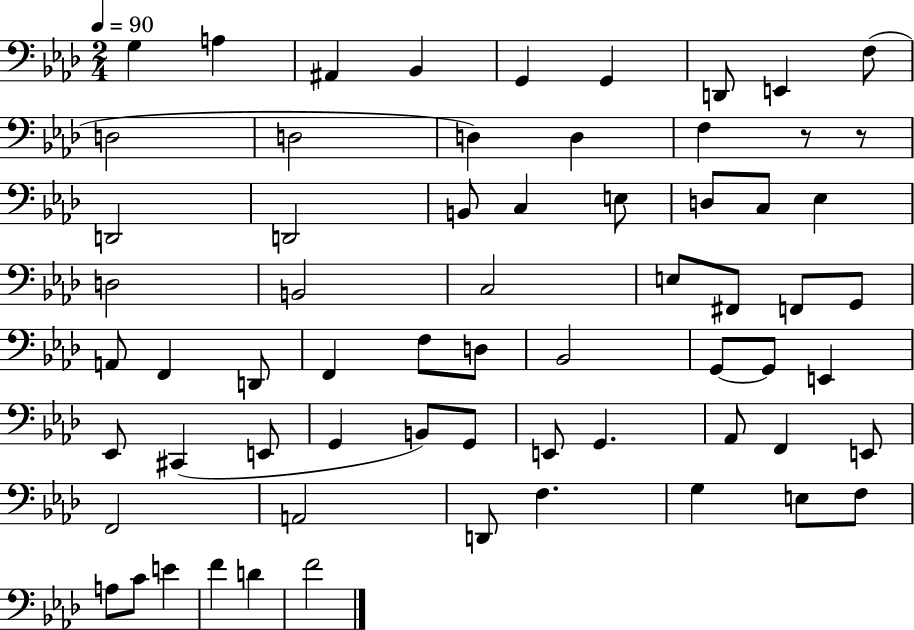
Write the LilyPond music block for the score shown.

{
  \clef bass
  \numericTimeSignature
  \time 2/4
  \key aes \major
  \tempo 4 = 90
  g4 a4 | ais,4 bes,4 | g,4 g,4 | d,8 e,4 f8( | \break d2 | d2 | d4) d4 | f4 r8 r8 | \break d,2 | d,2 | b,8 c4 e8 | d8 c8 ees4 | \break d2 | b,2 | c2 | e8 fis,8 f,8 g,8 | \break a,8 f,4 d,8 | f,4 f8 d8 | bes,2 | g,8~ g,8 e,4 | \break ees,8 cis,4( e,8 | g,4 b,8) g,8 | e,8 g,4. | aes,8 f,4 e,8 | \break f,2 | a,2 | d,8 f4. | g4 e8 f8 | \break a8 c'8 e'4 | f'4 d'4 | f'2 | \bar "|."
}